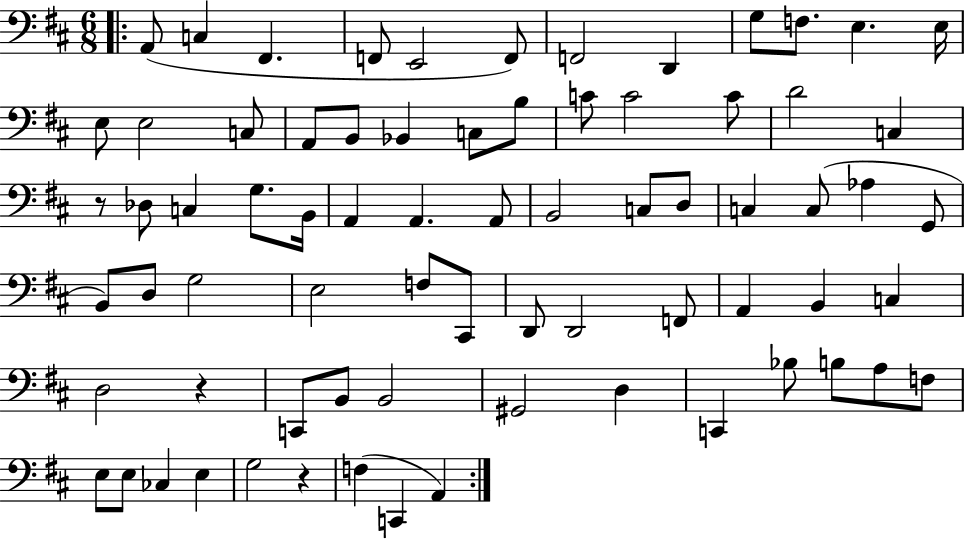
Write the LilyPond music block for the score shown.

{
  \clef bass
  \numericTimeSignature
  \time 6/8
  \key d \major
  \repeat volta 2 { \bar ".|:" a,8( c4 fis,4. | f,8 e,2 f,8) | f,2 d,4 | g8 f8. e4. e16 | \break e8 e2 c8 | a,8 b,8 bes,4 c8 b8 | c'8 c'2 c'8 | d'2 c4 | \break r8 des8 c4 g8. b,16 | a,4 a,4. a,8 | b,2 c8 d8 | c4 c8( aes4 g,8 | \break b,8) d8 g2 | e2 f8 cis,8 | d,8 d,2 f,8 | a,4 b,4 c4 | \break d2 r4 | c,8 b,8 b,2 | gis,2 d4 | c,4 bes8 b8 a8 f8 | \break e8 e8 ces4 e4 | g2 r4 | f4( c,4 a,4) | }
}